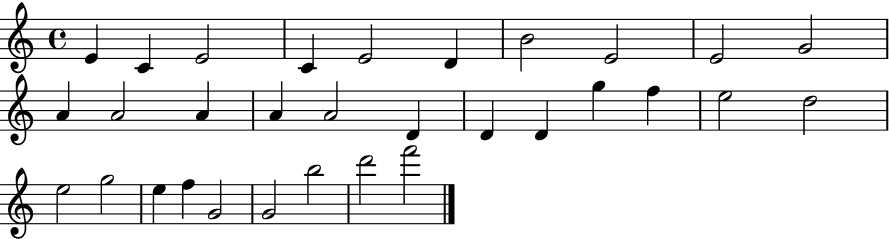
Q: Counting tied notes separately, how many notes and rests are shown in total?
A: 31